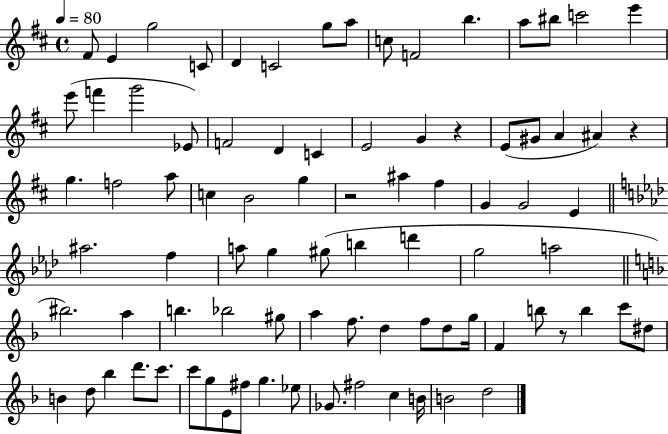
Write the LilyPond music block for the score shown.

{
  \clef treble
  \time 4/4
  \defaultTimeSignature
  \key d \major
  \tempo 4 = 80
  fis'8 e'4 g''2 c'8 | d'4 c'2 g''8 a''8 | c''8 f'2 b''4. | a''8 bis''8 c'''2 e'''4 | \break e'''8( f'''4 g'''2 ees'8) | f'2 d'4 c'4 | e'2 g'4 r4 | e'8( gis'8 a'4 ais'4) r4 | \break g''4. f''2 a''8 | c''4 b'2 g''4 | r2 ais''4 fis''4 | g'4 g'2 e'4 | \break \bar "||" \break \key aes \major ais''2. f''4 | a''8 g''4 gis''8( b''4 d'''4 | g''2 a''2 | \bar "||" \break \key f \major bis''2.) a''4 | b''4. bes''2 gis''8 | a''4 f''8. d''4 f''8 d''8 g''16 | f'4 b''8 r8 b''4 c'''8 dis''8 | \break b'4 d''8 bes''4 d'''8. c'''8. | c'''8 g''8 e'8 fis''8 g''4. ees''8 | ges'8. fis''2 c''4 b'16 | b'2 d''2 | \break \bar "|."
}